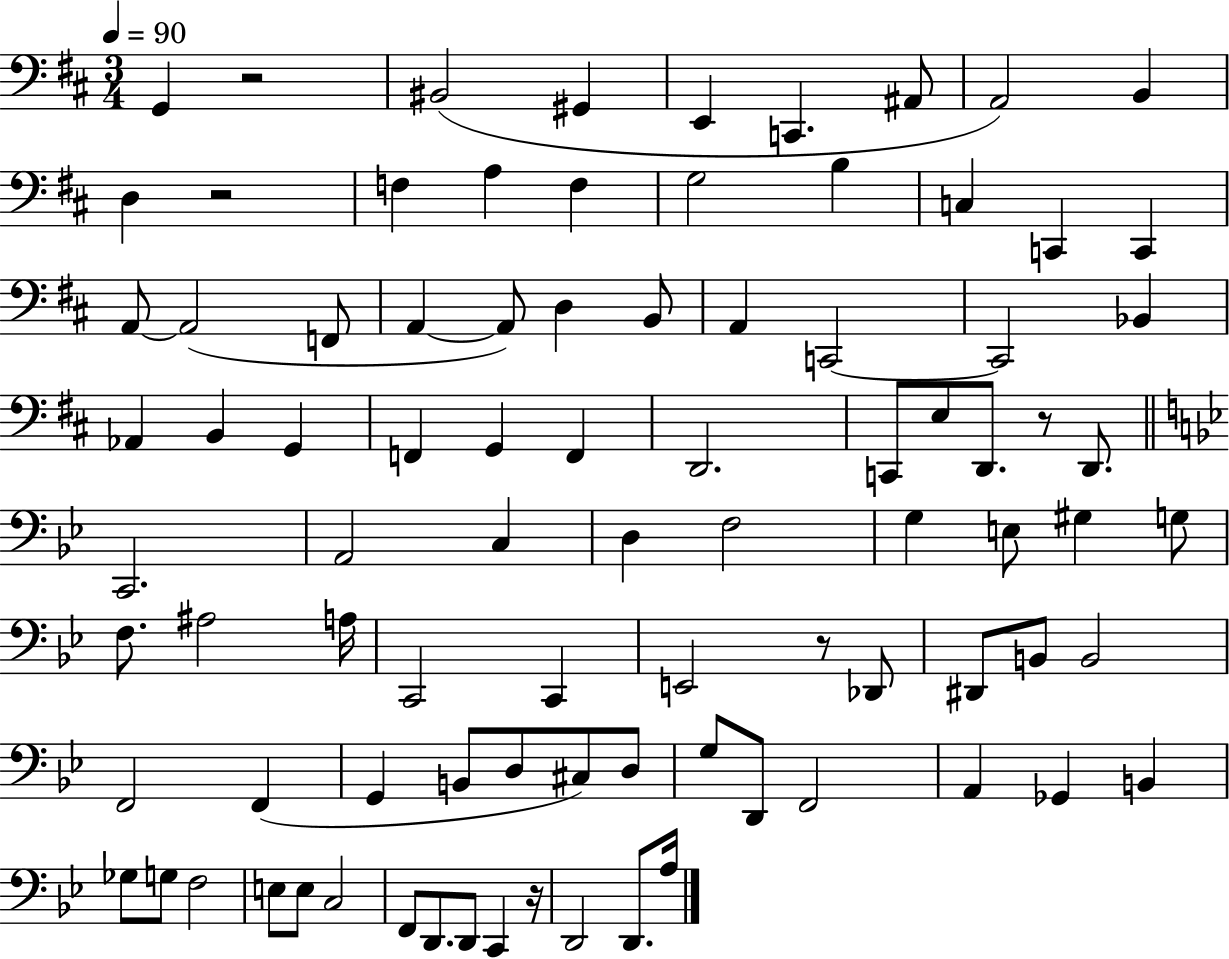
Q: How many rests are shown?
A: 5